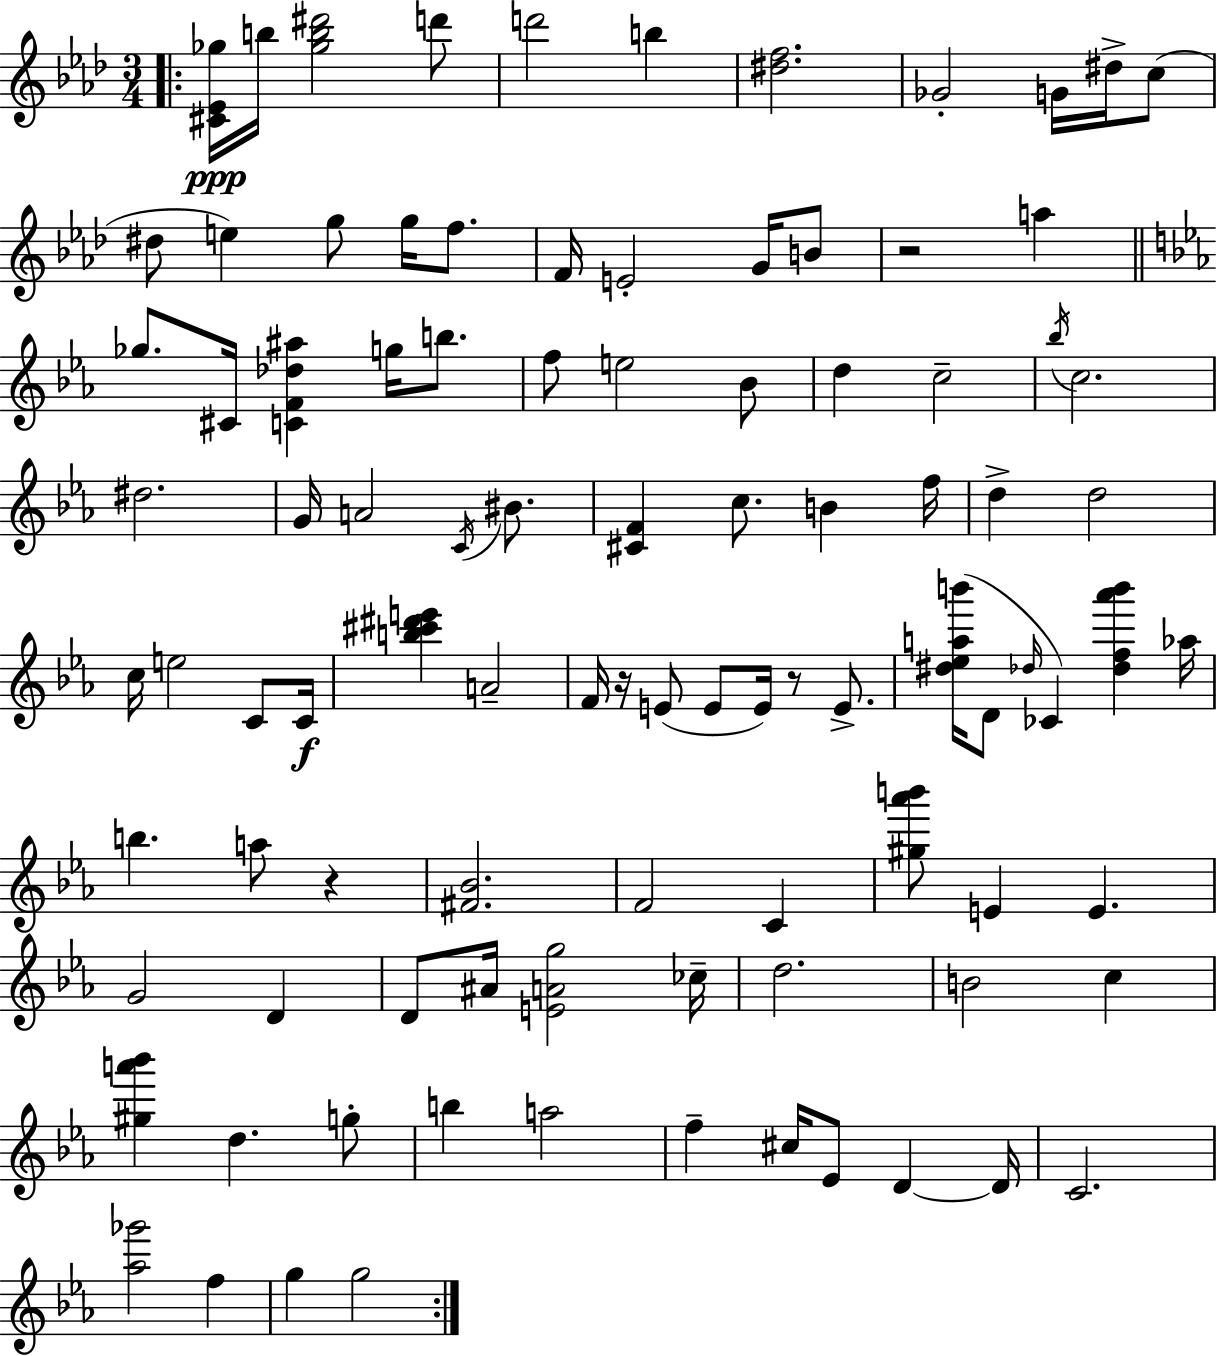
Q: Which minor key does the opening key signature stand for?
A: F minor